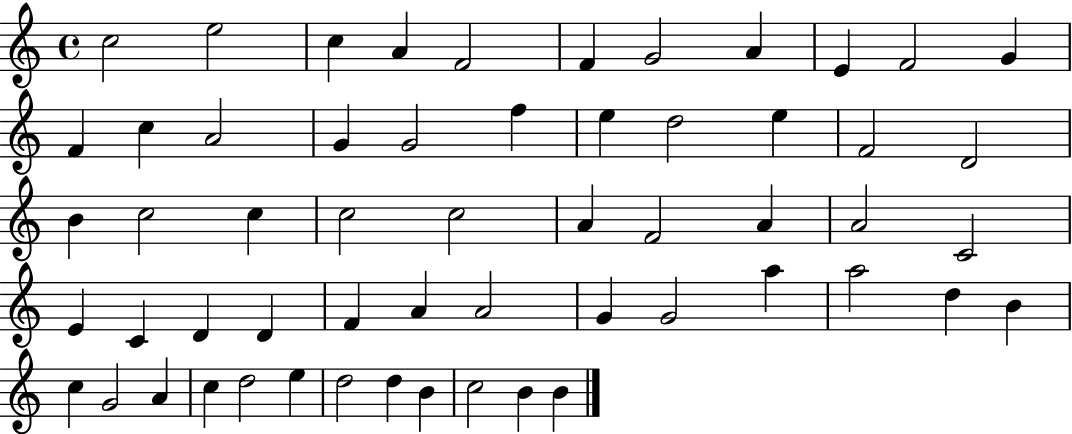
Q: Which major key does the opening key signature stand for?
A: C major